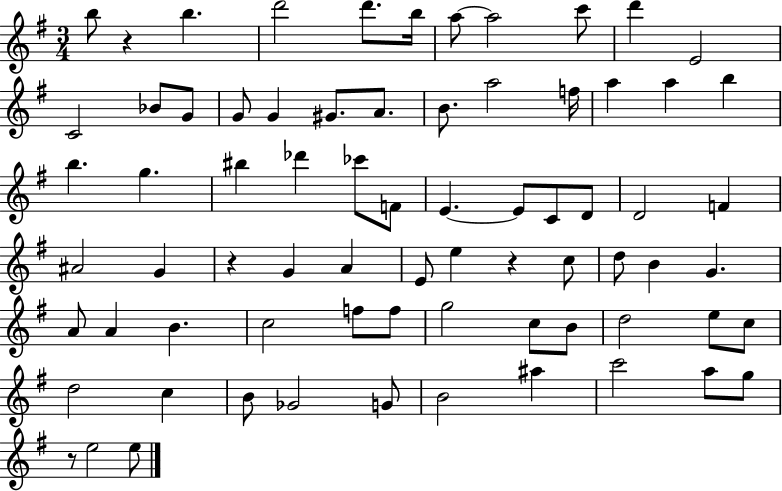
{
  \clef treble
  \numericTimeSignature
  \time 3/4
  \key g \major
  b''8 r4 b''4. | d'''2 d'''8. b''16 | a''8~ a''2 c'''8 | d'''4 e'2 | \break c'2 bes'8 g'8 | g'8 g'4 gis'8. a'8. | b'8. a''2 f''16 | a''4 a''4 b''4 | \break b''4. g''4. | bis''4 des'''4 ces'''8 f'8 | e'4.~ e'8 c'8 d'8 | d'2 f'4 | \break ais'2 g'4 | r4 g'4 a'4 | e'8 e''4 r4 c''8 | d''8 b'4 g'4. | \break a'8 a'4 b'4. | c''2 f''8 f''8 | g''2 c''8 b'8 | d''2 e''8 c''8 | \break d''2 c''4 | b'8 ges'2 g'8 | b'2 ais''4 | c'''2 a''8 g''8 | \break r8 e''2 e''8 | \bar "|."
}